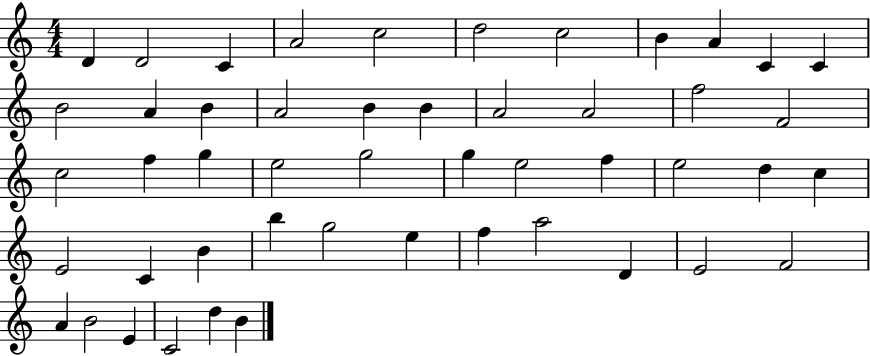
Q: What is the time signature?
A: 4/4